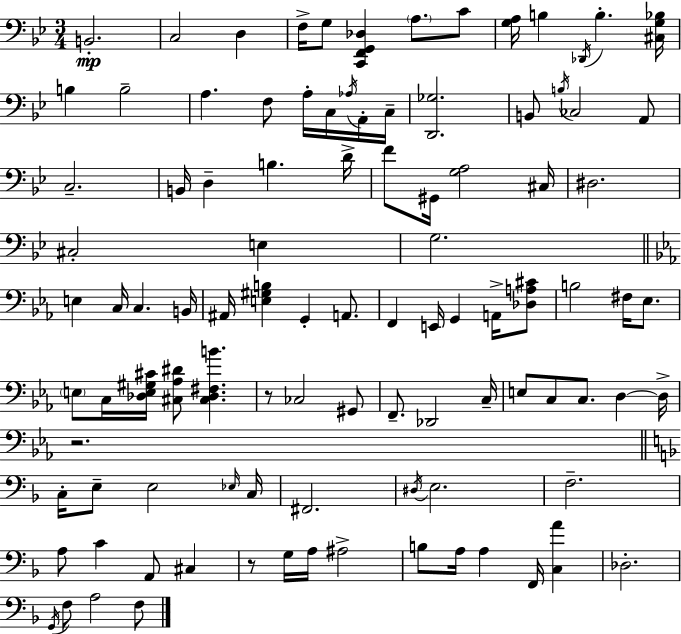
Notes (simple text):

B2/h. C3/h D3/q F3/s G3/e [C2,F2,G2,Db3]/q A3/e. C4/e [G3,A3]/s B3/q {Db2/s} B3/q. [C#3,G3,Bb3]/s B3/q B3/h A3/q. F3/e A3/s C3/s {Ab3/s} A2/s C3/s [D2,Gb3]/h. B2/e {B3/s} Cb3/h A2/e C3/h. B2/s D3/q B3/q. D4/s F4/e G#2/s [G3,A3]/h C#3/s D#3/h. C#3/h E3/q G3/h. E3/q C3/s C3/q. B2/s A#2/s [E3,G#3,B3]/q G2/q A2/e. F2/q E2/s G2/q A2/s [Db3,A3,C#4]/e B3/h F#3/s Eb3/e. E3/e C3/s [Db3,E3,G#3,C#4]/s [C#3,Ab3,D#4]/e [C#3,Db3,F#3,B4]/q. R/e Cb3/h G#2/e F2/e. Db2/h C3/s E3/e C3/e C3/e. D3/q D3/s R/h. C3/s E3/e E3/h {Eb3/s} C3/s F#2/h. {D#3/s} E3/h. F3/h. A3/e C4/q A2/e C#3/q R/e G3/s A3/s A#3/h B3/e A3/s A3/q F2/s [C3,A4]/q Db3/h. {G2/s} F3/e A3/h F3/e